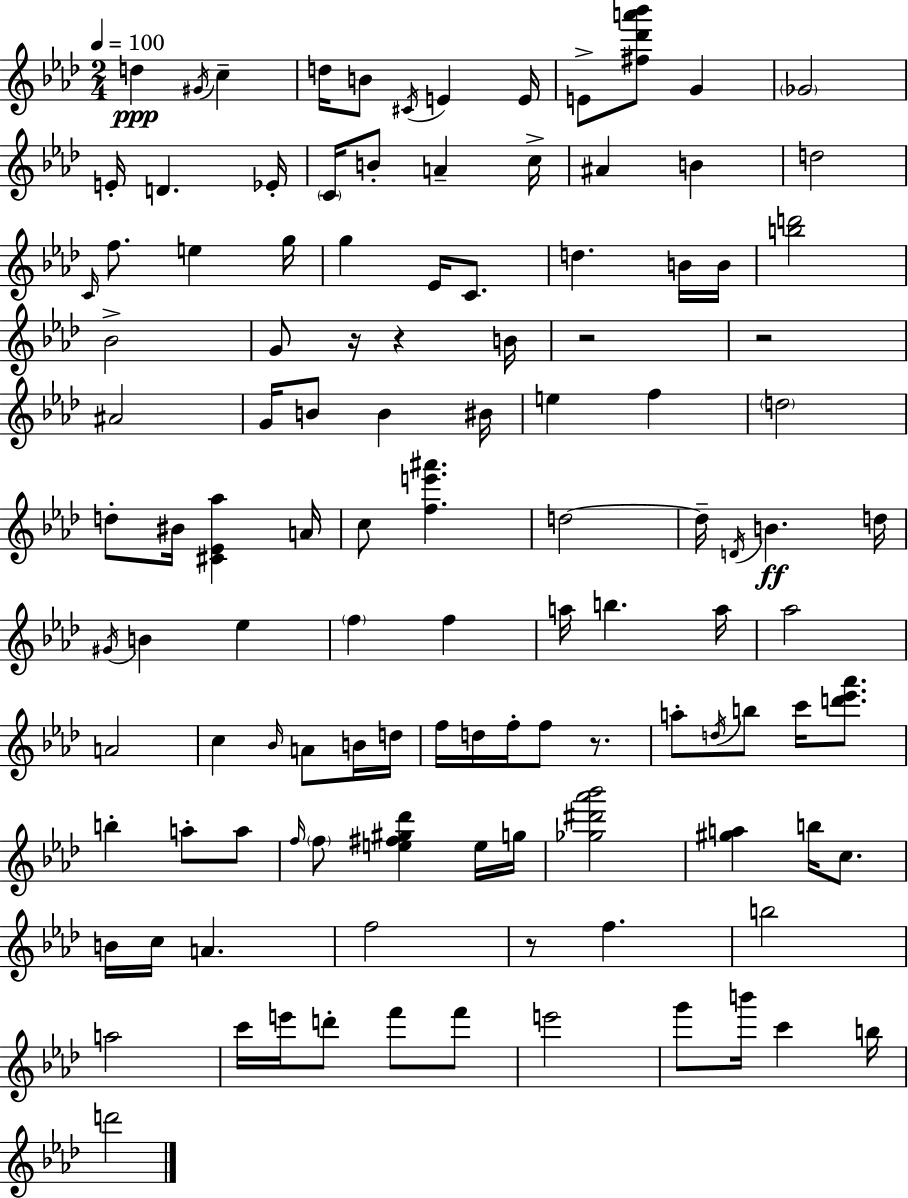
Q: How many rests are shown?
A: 6